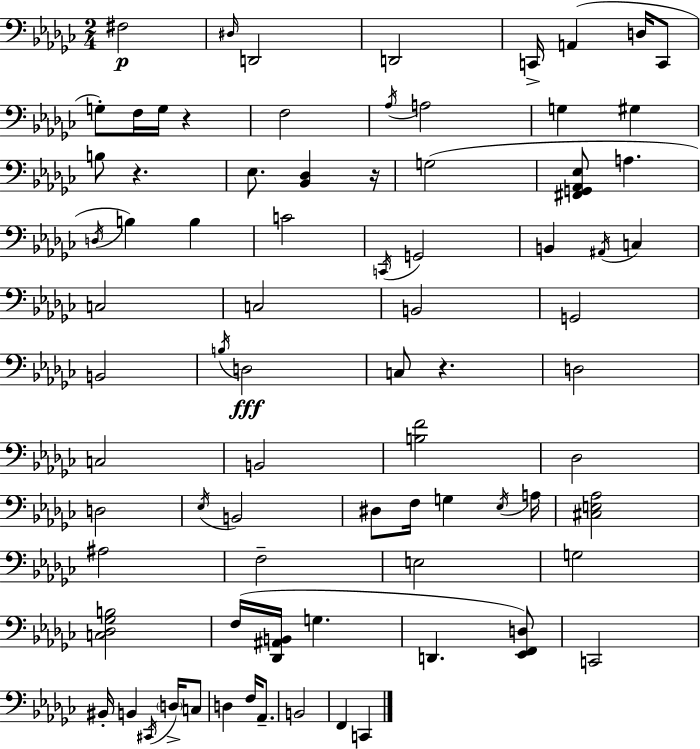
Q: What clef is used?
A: bass